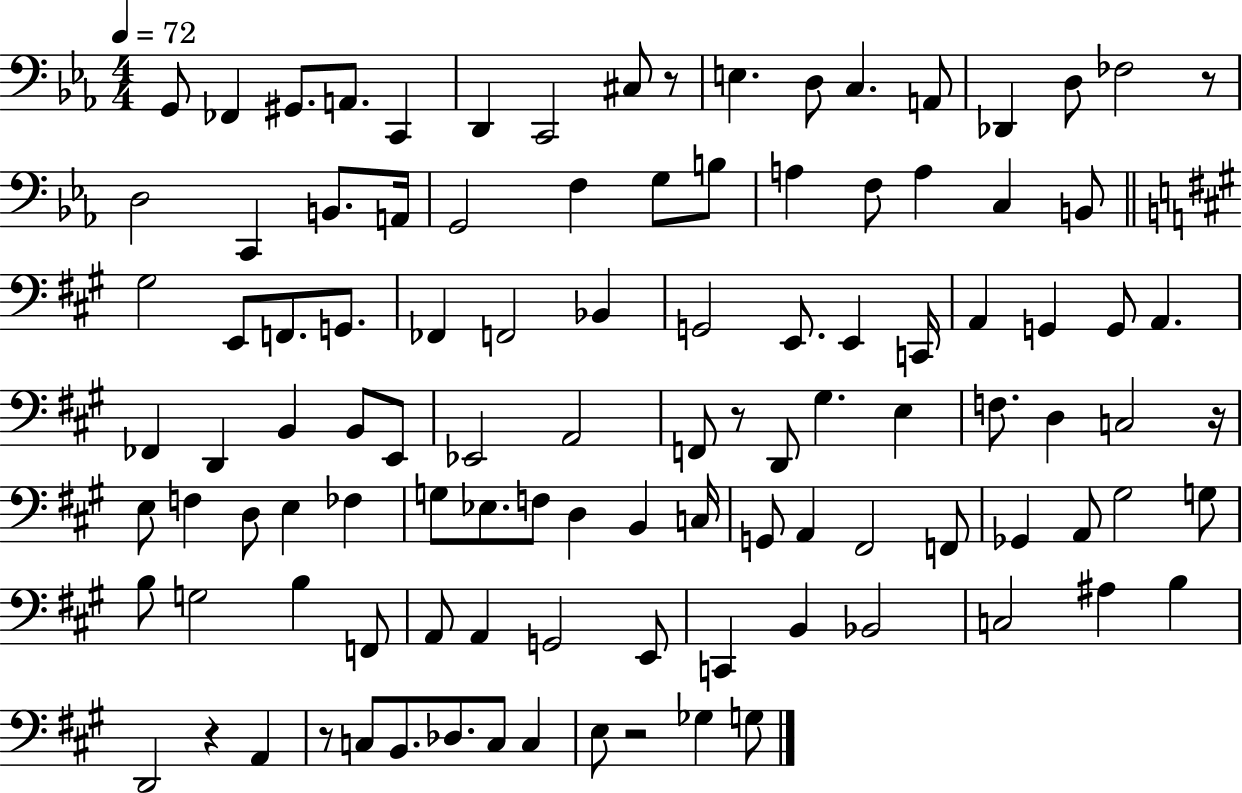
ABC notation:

X:1
T:
M:4/4
L:1/8
Q:1/4=72
K:Eb clef=bass
G,, _F,,2 ^G,,3/2 =A,,3/2 C,,2 | D,,2 C,,4 ^C, z | =E,3 D, C,3 =A,, | _D,,2 =D, _F,4 z |
D,4 C,,2 =B,,3/2 =A,,/2 | G,,4 F,2 G, =B, | =A,2 F, =A,2 C,2 =B,, ||
K:A clef=bass
G,4 E,, =F,,3/2 =G,,3/2 | _F,,2 =F,,4 _B,,2 | =G,,4 E,,3/2 E,,2 =C,,/2 | A,,2 =G,,2 =G,, A,,3 |
_F,,2 D,,2 B,,2 B,, E,, | _E,,4 A,,4 | =F,, z D,, G,3 E,2 | =F,3/2 D,2 =C,4 z/2 |
E, =F,2 D, E,2 _F,2 | =G, _E,3/2 =F, D,2 B,,2 =C,/2 | =G,, A,,2 F,,4 =F,, | _G,,2 A,, ^G,4 =G, |
B, =G,4 B,2 =F,, | A,, A,,2 =G,,4 E,, | =C,,2 B,,2 _B,,4 | =C,4 ^A,2 B,2 |
D,,4 z2 A,,2 | z =C, B,,3/2 _D,3/2 =C, =C,2 | E, z4 _G,2 =G, |]